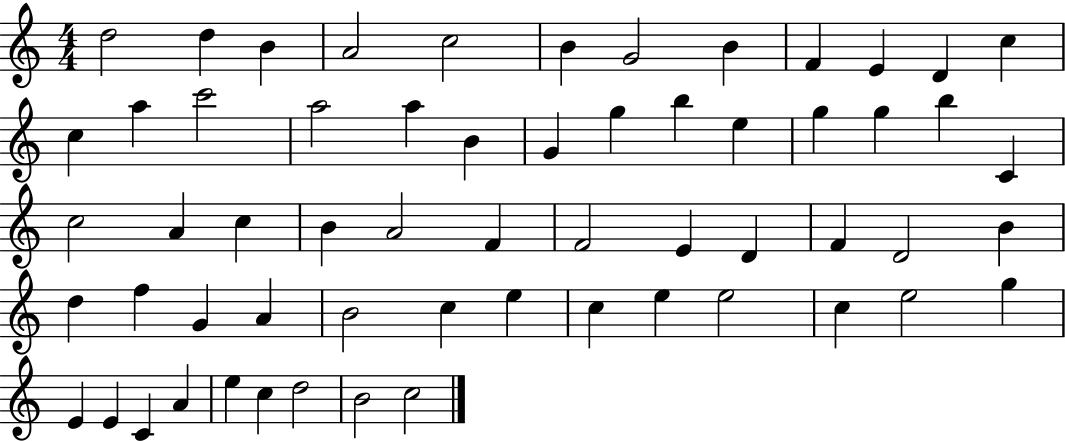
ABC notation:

X:1
T:
M:4/4
L:1/8
K:C
d4 d2 B2 | A4 c4 | B2 G4 B2 | F2 E2 D2 c2 |
c2 a2 c'4 | a4 a2 B2 | G2 g2 b2 e2 | g2 g2 b2 C2 |
c4 A2 c2 | B2 A4 F2 | F4 E2 D2 | F2 D4 B2 |
d2 f2 G2 A2 | B4 c2 e2 | c2 e2 e4 | c2 e4 g2 |
E2 E2 C2 A2 | e2 c2 d4 | B4 c4 |]